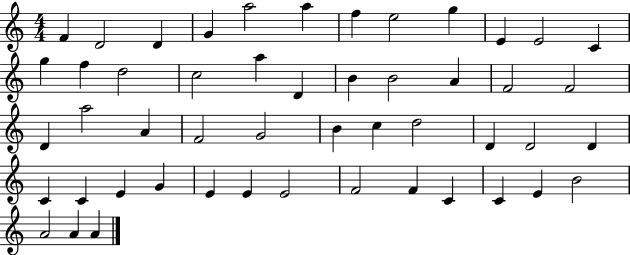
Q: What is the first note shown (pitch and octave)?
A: F4